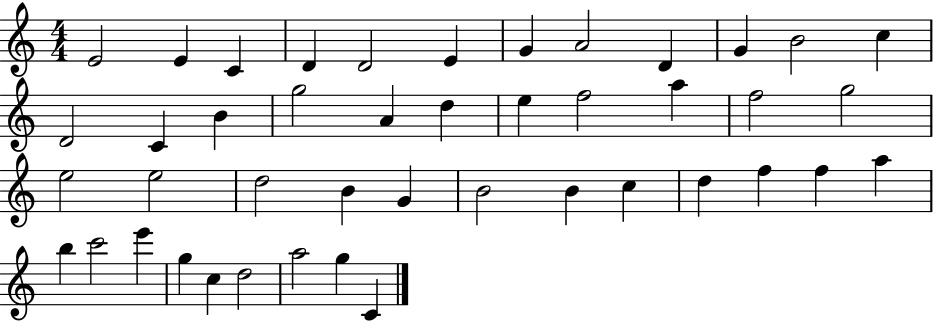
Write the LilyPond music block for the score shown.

{
  \clef treble
  \numericTimeSignature
  \time 4/4
  \key c \major
  e'2 e'4 c'4 | d'4 d'2 e'4 | g'4 a'2 d'4 | g'4 b'2 c''4 | \break d'2 c'4 b'4 | g''2 a'4 d''4 | e''4 f''2 a''4 | f''2 g''2 | \break e''2 e''2 | d''2 b'4 g'4 | b'2 b'4 c''4 | d''4 f''4 f''4 a''4 | \break b''4 c'''2 e'''4 | g''4 c''4 d''2 | a''2 g''4 c'4 | \bar "|."
}